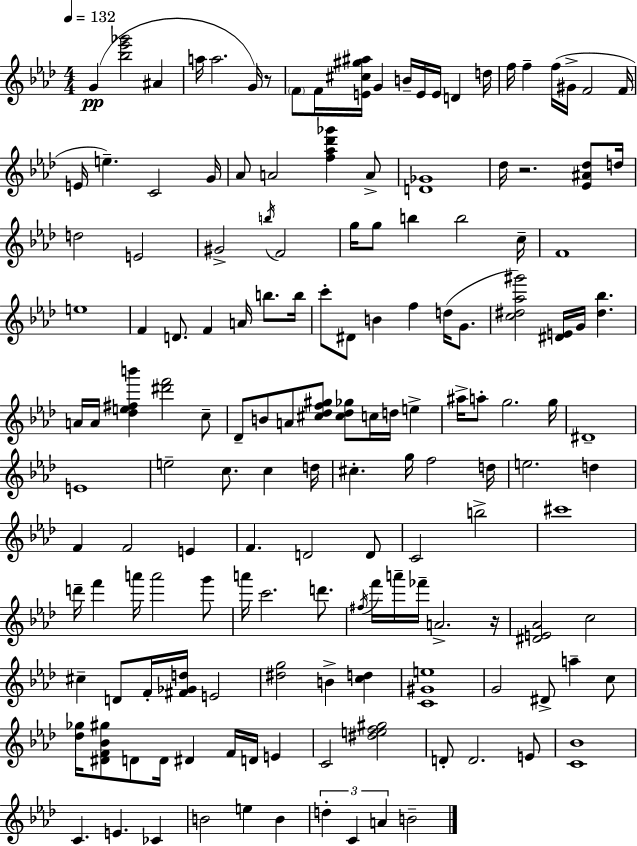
{
  \clef treble
  \numericTimeSignature
  \time 4/4
  \key f \minor
  \tempo 4 = 132
  g'4(\pp <bes'' ees''' ges'''>2 ais'4 | a''16 a''2. g'16) r8 | \parenthesize f'8 f'16 <e' cis'' gis'' ais''>16 g'4 b'16-- e'16 e'16 d'4 d''16 | f''16 f''4-- f''16( gis'16-> f'2 f'16 | \break e'16 e''4.--) c'2 g'16 | aes'8 a'2 <f'' aes'' des''' ges'''>4 a'8-> | <d' ges'>1 | des''16 r2. <ees' ais' des''>8 d''16 | \break d''2 e'2 | gis'2-> \acciaccatura { b''16 } f'2 | g''16 g''8 b''4 b''2 c''16-- | f'1 | \break e''1 | f'4 d'8. f'4 a'16 b''8. b''16 | c'''8-. dis'8 b'4 f''4 d''16( g'8. | <c'' dis'' aes'' gis'''>2) <dis' e'>16 g'16 <dis'' bes''>4. | \break a'16 a'16 <des'' e'' fis'' b'''>4 <dis''' f'''>2 c''8-- | des'8-- b'8 a'8 <cis'' des'' f'' gis''>8 <cis'' des'' ges''>8 c''16 d''16 e''4-> | ais''16-> a''8-. g''2. g''16 | dis'1-- | \break e'1 | e''2-- c''8. c''4 d''16 | cis''4.-. g''16 f''2 d''16 | e''2. d''4 | \break f'4 f'2 e'4 | f'4. d'2 d'8 | c'2 b''2-> | cis'''1 | \break d'''16-- f'''4 a'''16 a'''2 g'''8 | a'''16 c'''2. d'''8. | \acciaccatura { fis''16 } f'''16 a'''16-- fes'''16-- a'2.-> r16 | <dis' e' aes'>2 c''2 | \break cis''4-- d'8 f'16-. <fis' ges' d''>16 e'2 | <dis'' g''>2 b'4-> <c'' d''>4 | <c' gis' e''>1 | g'2 dis'8-> a''4-- c''8 | \break <des'' ges''>16 <dis' f' bes' gis''>8 d'8 d'16 dis'4 f'16 d'16 e'4 | c'2 <dis'' e'' f'' gis''>2 | d'8-. d'2. e'8 | <c' bes'>1 | \break c'4. e'4. ces'4 | b'2 e''4 b'4 | \tuplet 3/2 { d''4-. c'4 a'4 } b'2-- | \bar "|."
}